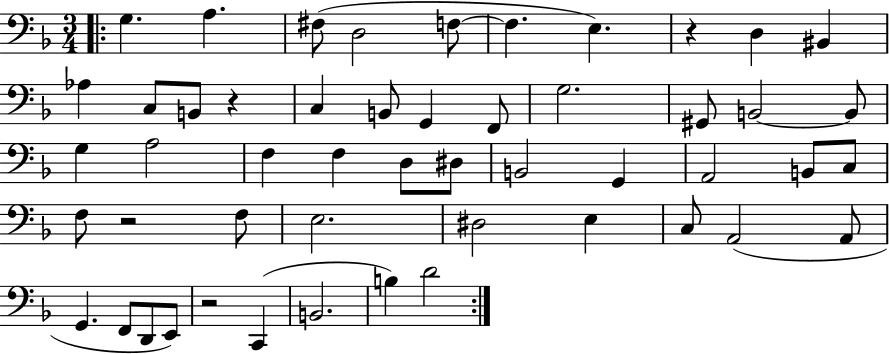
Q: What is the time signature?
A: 3/4